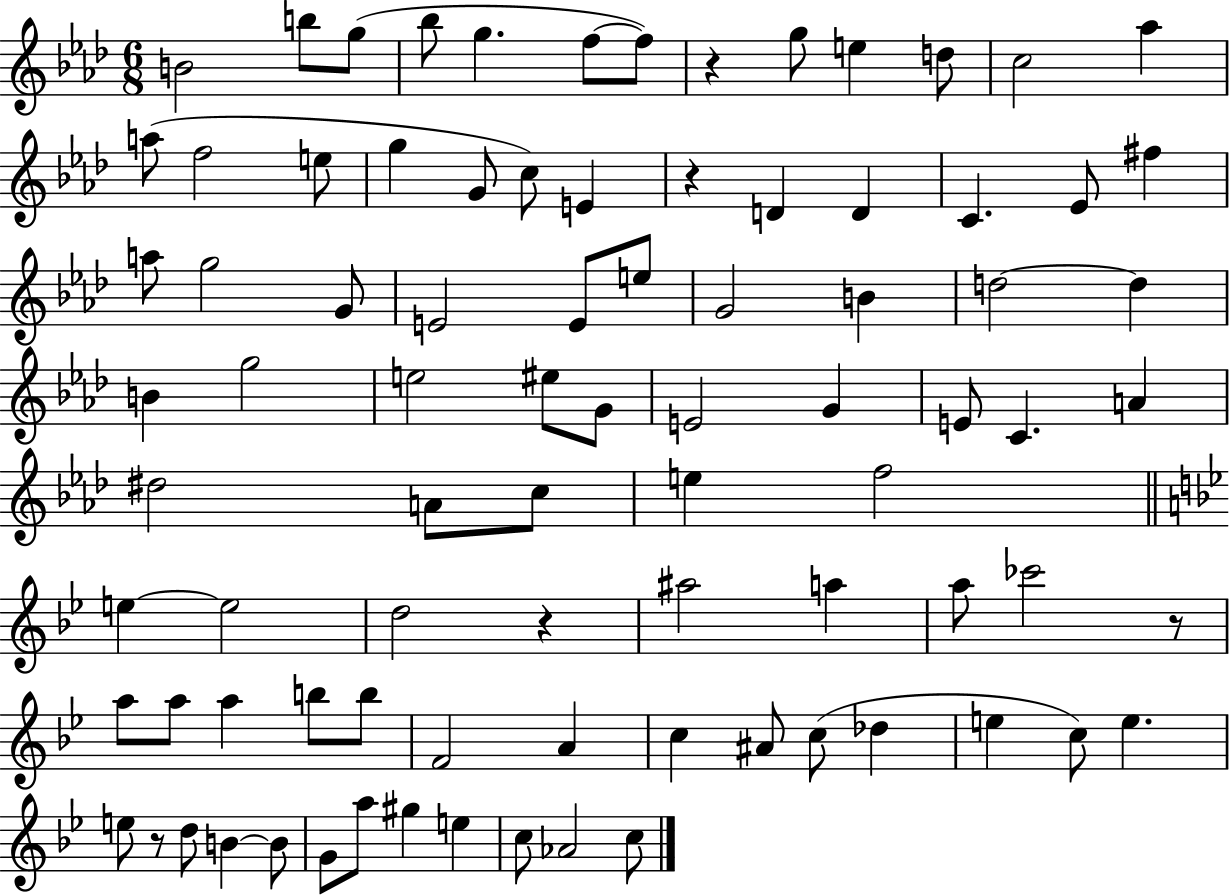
{
  \clef treble
  \numericTimeSignature
  \time 6/8
  \key aes \major
  b'2 b''8 g''8( | bes''8 g''4. f''8~ f''8) | r4 g''8 e''4 d''8 | c''2 aes''4 | \break a''8( f''2 e''8 | g''4 g'8 c''8) e'4 | r4 d'4 d'4 | c'4. ees'8 fis''4 | \break a''8 g''2 g'8 | e'2 e'8 e''8 | g'2 b'4 | d''2~ d''4 | \break b'4 g''2 | e''2 eis''8 g'8 | e'2 g'4 | e'8 c'4. a'4 | \break dis''2 a'8 c''8 | e''4 f''2 | \bar "||" \break \key g \minor e''4~ e''2 | d''2 r4 | ais''2 a''4 | a''8 ces'''2 r8 | \break a''8 a''8 a''4 b''8 b''8 | f'2 a'4 | c''4 ais'8 c''8( des''4 | e''4 c''8) e''4. | \break e''8 r8 d''8 b'4~ b'8 | g'8 a''8 gis''4 e''4 | c''8 aes'2 c''8 | \bar "|."
}